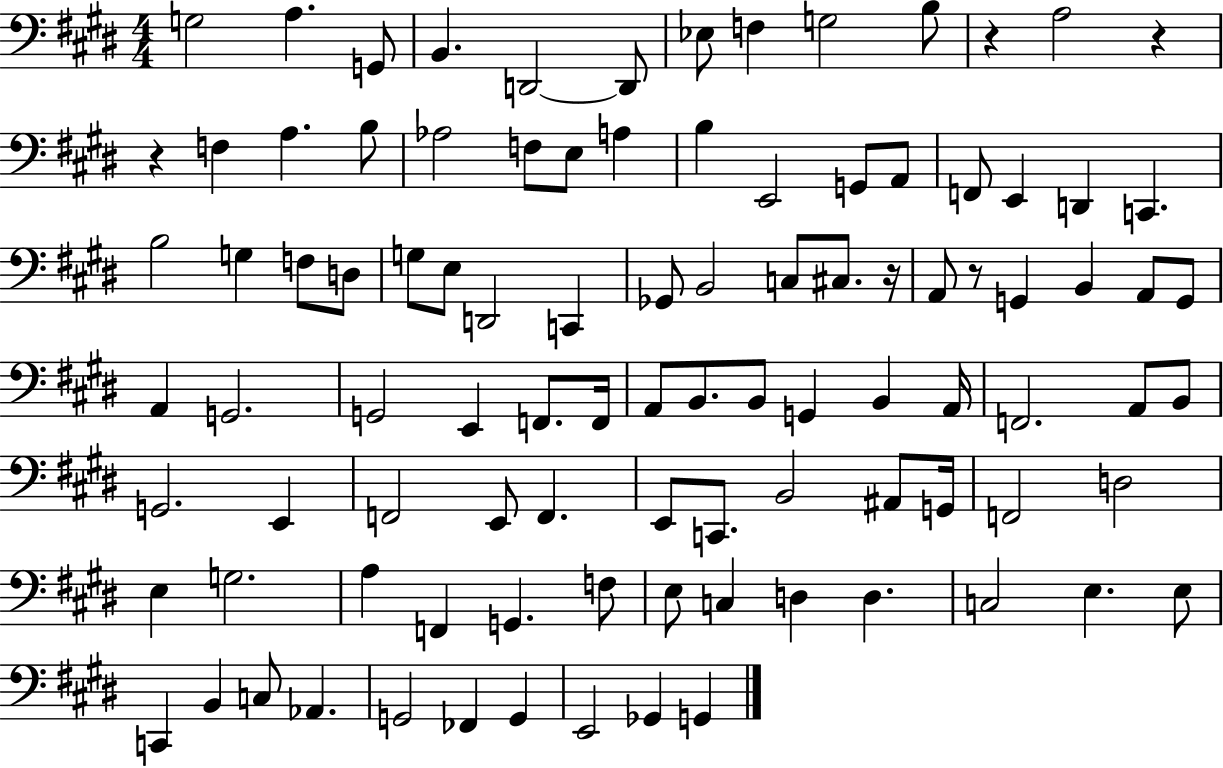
G3/h A3/q. G2/e B2/q. D2/h D2/e Eb3/e F3/q G3/h B3/e R/q A3/h R/q R/q F3/q A3/q. B3/e Ab3/h F3/e E3/e A3/q B3/q E2/h G2/e A2/e F2/e E2/q D2/q C2/q. B3/h G3/q F3/e D3/e G3/e E3/e D2/h C2/q Gb2/e B2/h C3/e C#3/e. R/s A2/e R/e G2/q B2/q A2/e G2/e A2/q G2/h. G2/h E2/q F2/e. F2/s A2/e B2/e. B2/e G2/q B2/q A2/s F2/h. A2/e B2/e G2/h. E2/q F2/h E2/e F2/q. E2/e C2/e. B2/h A#2/e G2/s F2/h D3/h E3/q G3/h. A3/q F2/q G2/q. F3/e E3/e C3/q D3/q D3/q. C3/h E3/q. E3/e C2/q B2/q C3/e Ab2/q. G2/h Fb2/q G2/q E2/h Gb2/q G2/q